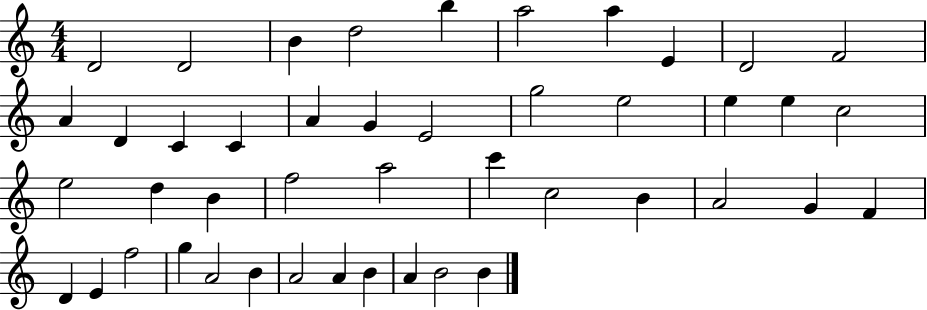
X:1
T:
M:4/4
L:1/8
K:C
D4 D4 | B2 d4 b2 | a4 a2 E2 | D4 F4 |
A2 D2 C2 C2 | A2 G2 E4 | g4 e4 | e2 e2 c4 |
e4 d2 B2 | f4 a4 | c'2 c4 B2 | A4 G2 F2 |
D2 E2 f4 | g2 A4 B2 | A4 A2 B2 | A2 B4 B2 |]